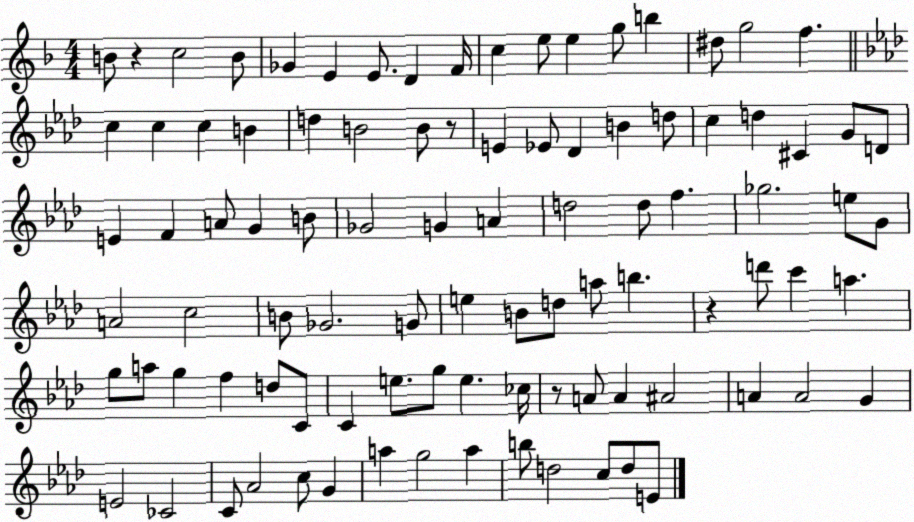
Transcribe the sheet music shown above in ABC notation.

X:1
T:
M:4/4
L:1/8
K:F
=B z2 c4 =B | _G2 E2 E3/2 D2 F/2 | c2 e e2 g =b2 | ^d g4 f3 ||
K:Fm
c2 c2 c2 =B2 | =d2 =B4 =B z | =E2 _E D2 =B2 =d | c2 =d2 ^C2 G =D |
=E2 F2 =A G2 =B | _G4 =G2 =A2 | =d4 =d f3 | _g6 =e =G |
=A4 c4 | =B _G6 =G | =e2 =B =d =a =b3 | z2 =d' c'2 =a3 |
g =a g2 f2 =d C | C2 =e3/2 g =e3 _c/2 | z =A =A2 ^A4 | =A2 =A4 G2 |
=E4 _C4 | C A4 c G2 | =a2 g4 =a2 | =b =d4 c =d =E |]